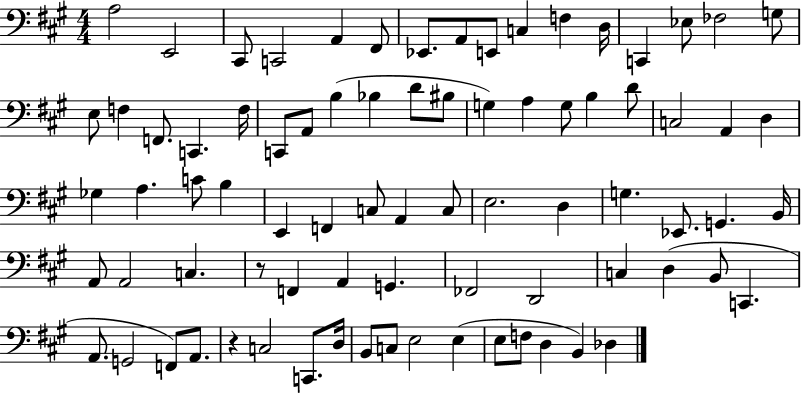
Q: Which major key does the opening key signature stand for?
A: A major